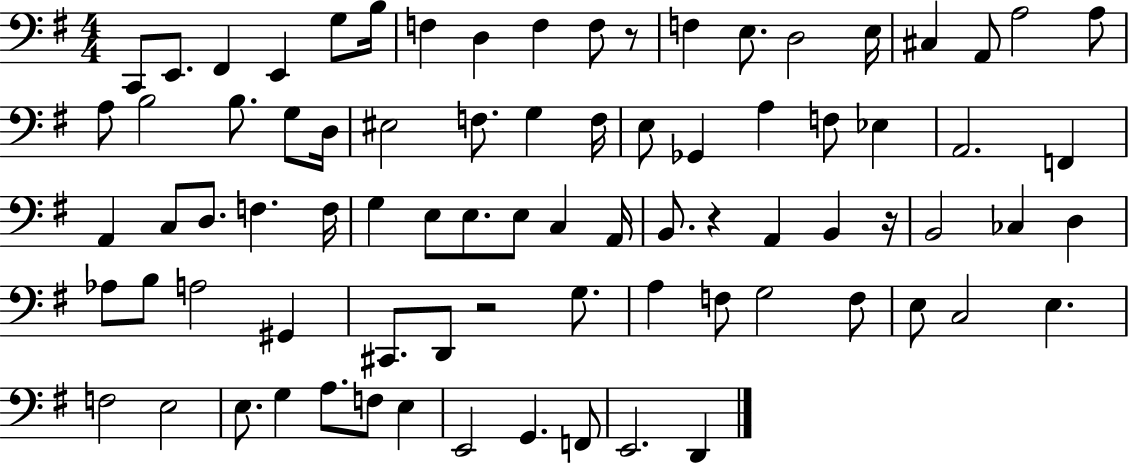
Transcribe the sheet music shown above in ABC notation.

X:1
T:
M:4/4
L:1/8
K:G clef=bass
C,, E,,3/2 F,,2 E,,2 G, B,/2 | =F,2 D,2 =F,2 =F, z | =F,2 E,3/2 D,4 E,/2 | ^C,2 A,, A,4 A, |
A, B,4 B,3/2 G, D,/2 | ^E,4 =F,3/2 G,2 =F,/2 | E, _G,,2 A,2 =F, _E,2 | A,,6 =F,,2 |
A,,2 C, D,3/2 =F,3 =F,/2 | G,2 E, E,3/2 E, C,2 A,,/2 | B,,3/2 z2 A,,2 B,,2 z/2 | B,,4 _C,2 D,2 |
_A, B, =A,4 ^G,,2 | ^C,,3/2 D,, z4 G,3/2 | A,2 =F, G,4 =F, | E, C,4 E,3 |
=F,4 E,4 | E,3/2 G,2 A,3/2 =F, E,2 | E,,4 G,,3 =F,, | E,,6 D,,2 |]